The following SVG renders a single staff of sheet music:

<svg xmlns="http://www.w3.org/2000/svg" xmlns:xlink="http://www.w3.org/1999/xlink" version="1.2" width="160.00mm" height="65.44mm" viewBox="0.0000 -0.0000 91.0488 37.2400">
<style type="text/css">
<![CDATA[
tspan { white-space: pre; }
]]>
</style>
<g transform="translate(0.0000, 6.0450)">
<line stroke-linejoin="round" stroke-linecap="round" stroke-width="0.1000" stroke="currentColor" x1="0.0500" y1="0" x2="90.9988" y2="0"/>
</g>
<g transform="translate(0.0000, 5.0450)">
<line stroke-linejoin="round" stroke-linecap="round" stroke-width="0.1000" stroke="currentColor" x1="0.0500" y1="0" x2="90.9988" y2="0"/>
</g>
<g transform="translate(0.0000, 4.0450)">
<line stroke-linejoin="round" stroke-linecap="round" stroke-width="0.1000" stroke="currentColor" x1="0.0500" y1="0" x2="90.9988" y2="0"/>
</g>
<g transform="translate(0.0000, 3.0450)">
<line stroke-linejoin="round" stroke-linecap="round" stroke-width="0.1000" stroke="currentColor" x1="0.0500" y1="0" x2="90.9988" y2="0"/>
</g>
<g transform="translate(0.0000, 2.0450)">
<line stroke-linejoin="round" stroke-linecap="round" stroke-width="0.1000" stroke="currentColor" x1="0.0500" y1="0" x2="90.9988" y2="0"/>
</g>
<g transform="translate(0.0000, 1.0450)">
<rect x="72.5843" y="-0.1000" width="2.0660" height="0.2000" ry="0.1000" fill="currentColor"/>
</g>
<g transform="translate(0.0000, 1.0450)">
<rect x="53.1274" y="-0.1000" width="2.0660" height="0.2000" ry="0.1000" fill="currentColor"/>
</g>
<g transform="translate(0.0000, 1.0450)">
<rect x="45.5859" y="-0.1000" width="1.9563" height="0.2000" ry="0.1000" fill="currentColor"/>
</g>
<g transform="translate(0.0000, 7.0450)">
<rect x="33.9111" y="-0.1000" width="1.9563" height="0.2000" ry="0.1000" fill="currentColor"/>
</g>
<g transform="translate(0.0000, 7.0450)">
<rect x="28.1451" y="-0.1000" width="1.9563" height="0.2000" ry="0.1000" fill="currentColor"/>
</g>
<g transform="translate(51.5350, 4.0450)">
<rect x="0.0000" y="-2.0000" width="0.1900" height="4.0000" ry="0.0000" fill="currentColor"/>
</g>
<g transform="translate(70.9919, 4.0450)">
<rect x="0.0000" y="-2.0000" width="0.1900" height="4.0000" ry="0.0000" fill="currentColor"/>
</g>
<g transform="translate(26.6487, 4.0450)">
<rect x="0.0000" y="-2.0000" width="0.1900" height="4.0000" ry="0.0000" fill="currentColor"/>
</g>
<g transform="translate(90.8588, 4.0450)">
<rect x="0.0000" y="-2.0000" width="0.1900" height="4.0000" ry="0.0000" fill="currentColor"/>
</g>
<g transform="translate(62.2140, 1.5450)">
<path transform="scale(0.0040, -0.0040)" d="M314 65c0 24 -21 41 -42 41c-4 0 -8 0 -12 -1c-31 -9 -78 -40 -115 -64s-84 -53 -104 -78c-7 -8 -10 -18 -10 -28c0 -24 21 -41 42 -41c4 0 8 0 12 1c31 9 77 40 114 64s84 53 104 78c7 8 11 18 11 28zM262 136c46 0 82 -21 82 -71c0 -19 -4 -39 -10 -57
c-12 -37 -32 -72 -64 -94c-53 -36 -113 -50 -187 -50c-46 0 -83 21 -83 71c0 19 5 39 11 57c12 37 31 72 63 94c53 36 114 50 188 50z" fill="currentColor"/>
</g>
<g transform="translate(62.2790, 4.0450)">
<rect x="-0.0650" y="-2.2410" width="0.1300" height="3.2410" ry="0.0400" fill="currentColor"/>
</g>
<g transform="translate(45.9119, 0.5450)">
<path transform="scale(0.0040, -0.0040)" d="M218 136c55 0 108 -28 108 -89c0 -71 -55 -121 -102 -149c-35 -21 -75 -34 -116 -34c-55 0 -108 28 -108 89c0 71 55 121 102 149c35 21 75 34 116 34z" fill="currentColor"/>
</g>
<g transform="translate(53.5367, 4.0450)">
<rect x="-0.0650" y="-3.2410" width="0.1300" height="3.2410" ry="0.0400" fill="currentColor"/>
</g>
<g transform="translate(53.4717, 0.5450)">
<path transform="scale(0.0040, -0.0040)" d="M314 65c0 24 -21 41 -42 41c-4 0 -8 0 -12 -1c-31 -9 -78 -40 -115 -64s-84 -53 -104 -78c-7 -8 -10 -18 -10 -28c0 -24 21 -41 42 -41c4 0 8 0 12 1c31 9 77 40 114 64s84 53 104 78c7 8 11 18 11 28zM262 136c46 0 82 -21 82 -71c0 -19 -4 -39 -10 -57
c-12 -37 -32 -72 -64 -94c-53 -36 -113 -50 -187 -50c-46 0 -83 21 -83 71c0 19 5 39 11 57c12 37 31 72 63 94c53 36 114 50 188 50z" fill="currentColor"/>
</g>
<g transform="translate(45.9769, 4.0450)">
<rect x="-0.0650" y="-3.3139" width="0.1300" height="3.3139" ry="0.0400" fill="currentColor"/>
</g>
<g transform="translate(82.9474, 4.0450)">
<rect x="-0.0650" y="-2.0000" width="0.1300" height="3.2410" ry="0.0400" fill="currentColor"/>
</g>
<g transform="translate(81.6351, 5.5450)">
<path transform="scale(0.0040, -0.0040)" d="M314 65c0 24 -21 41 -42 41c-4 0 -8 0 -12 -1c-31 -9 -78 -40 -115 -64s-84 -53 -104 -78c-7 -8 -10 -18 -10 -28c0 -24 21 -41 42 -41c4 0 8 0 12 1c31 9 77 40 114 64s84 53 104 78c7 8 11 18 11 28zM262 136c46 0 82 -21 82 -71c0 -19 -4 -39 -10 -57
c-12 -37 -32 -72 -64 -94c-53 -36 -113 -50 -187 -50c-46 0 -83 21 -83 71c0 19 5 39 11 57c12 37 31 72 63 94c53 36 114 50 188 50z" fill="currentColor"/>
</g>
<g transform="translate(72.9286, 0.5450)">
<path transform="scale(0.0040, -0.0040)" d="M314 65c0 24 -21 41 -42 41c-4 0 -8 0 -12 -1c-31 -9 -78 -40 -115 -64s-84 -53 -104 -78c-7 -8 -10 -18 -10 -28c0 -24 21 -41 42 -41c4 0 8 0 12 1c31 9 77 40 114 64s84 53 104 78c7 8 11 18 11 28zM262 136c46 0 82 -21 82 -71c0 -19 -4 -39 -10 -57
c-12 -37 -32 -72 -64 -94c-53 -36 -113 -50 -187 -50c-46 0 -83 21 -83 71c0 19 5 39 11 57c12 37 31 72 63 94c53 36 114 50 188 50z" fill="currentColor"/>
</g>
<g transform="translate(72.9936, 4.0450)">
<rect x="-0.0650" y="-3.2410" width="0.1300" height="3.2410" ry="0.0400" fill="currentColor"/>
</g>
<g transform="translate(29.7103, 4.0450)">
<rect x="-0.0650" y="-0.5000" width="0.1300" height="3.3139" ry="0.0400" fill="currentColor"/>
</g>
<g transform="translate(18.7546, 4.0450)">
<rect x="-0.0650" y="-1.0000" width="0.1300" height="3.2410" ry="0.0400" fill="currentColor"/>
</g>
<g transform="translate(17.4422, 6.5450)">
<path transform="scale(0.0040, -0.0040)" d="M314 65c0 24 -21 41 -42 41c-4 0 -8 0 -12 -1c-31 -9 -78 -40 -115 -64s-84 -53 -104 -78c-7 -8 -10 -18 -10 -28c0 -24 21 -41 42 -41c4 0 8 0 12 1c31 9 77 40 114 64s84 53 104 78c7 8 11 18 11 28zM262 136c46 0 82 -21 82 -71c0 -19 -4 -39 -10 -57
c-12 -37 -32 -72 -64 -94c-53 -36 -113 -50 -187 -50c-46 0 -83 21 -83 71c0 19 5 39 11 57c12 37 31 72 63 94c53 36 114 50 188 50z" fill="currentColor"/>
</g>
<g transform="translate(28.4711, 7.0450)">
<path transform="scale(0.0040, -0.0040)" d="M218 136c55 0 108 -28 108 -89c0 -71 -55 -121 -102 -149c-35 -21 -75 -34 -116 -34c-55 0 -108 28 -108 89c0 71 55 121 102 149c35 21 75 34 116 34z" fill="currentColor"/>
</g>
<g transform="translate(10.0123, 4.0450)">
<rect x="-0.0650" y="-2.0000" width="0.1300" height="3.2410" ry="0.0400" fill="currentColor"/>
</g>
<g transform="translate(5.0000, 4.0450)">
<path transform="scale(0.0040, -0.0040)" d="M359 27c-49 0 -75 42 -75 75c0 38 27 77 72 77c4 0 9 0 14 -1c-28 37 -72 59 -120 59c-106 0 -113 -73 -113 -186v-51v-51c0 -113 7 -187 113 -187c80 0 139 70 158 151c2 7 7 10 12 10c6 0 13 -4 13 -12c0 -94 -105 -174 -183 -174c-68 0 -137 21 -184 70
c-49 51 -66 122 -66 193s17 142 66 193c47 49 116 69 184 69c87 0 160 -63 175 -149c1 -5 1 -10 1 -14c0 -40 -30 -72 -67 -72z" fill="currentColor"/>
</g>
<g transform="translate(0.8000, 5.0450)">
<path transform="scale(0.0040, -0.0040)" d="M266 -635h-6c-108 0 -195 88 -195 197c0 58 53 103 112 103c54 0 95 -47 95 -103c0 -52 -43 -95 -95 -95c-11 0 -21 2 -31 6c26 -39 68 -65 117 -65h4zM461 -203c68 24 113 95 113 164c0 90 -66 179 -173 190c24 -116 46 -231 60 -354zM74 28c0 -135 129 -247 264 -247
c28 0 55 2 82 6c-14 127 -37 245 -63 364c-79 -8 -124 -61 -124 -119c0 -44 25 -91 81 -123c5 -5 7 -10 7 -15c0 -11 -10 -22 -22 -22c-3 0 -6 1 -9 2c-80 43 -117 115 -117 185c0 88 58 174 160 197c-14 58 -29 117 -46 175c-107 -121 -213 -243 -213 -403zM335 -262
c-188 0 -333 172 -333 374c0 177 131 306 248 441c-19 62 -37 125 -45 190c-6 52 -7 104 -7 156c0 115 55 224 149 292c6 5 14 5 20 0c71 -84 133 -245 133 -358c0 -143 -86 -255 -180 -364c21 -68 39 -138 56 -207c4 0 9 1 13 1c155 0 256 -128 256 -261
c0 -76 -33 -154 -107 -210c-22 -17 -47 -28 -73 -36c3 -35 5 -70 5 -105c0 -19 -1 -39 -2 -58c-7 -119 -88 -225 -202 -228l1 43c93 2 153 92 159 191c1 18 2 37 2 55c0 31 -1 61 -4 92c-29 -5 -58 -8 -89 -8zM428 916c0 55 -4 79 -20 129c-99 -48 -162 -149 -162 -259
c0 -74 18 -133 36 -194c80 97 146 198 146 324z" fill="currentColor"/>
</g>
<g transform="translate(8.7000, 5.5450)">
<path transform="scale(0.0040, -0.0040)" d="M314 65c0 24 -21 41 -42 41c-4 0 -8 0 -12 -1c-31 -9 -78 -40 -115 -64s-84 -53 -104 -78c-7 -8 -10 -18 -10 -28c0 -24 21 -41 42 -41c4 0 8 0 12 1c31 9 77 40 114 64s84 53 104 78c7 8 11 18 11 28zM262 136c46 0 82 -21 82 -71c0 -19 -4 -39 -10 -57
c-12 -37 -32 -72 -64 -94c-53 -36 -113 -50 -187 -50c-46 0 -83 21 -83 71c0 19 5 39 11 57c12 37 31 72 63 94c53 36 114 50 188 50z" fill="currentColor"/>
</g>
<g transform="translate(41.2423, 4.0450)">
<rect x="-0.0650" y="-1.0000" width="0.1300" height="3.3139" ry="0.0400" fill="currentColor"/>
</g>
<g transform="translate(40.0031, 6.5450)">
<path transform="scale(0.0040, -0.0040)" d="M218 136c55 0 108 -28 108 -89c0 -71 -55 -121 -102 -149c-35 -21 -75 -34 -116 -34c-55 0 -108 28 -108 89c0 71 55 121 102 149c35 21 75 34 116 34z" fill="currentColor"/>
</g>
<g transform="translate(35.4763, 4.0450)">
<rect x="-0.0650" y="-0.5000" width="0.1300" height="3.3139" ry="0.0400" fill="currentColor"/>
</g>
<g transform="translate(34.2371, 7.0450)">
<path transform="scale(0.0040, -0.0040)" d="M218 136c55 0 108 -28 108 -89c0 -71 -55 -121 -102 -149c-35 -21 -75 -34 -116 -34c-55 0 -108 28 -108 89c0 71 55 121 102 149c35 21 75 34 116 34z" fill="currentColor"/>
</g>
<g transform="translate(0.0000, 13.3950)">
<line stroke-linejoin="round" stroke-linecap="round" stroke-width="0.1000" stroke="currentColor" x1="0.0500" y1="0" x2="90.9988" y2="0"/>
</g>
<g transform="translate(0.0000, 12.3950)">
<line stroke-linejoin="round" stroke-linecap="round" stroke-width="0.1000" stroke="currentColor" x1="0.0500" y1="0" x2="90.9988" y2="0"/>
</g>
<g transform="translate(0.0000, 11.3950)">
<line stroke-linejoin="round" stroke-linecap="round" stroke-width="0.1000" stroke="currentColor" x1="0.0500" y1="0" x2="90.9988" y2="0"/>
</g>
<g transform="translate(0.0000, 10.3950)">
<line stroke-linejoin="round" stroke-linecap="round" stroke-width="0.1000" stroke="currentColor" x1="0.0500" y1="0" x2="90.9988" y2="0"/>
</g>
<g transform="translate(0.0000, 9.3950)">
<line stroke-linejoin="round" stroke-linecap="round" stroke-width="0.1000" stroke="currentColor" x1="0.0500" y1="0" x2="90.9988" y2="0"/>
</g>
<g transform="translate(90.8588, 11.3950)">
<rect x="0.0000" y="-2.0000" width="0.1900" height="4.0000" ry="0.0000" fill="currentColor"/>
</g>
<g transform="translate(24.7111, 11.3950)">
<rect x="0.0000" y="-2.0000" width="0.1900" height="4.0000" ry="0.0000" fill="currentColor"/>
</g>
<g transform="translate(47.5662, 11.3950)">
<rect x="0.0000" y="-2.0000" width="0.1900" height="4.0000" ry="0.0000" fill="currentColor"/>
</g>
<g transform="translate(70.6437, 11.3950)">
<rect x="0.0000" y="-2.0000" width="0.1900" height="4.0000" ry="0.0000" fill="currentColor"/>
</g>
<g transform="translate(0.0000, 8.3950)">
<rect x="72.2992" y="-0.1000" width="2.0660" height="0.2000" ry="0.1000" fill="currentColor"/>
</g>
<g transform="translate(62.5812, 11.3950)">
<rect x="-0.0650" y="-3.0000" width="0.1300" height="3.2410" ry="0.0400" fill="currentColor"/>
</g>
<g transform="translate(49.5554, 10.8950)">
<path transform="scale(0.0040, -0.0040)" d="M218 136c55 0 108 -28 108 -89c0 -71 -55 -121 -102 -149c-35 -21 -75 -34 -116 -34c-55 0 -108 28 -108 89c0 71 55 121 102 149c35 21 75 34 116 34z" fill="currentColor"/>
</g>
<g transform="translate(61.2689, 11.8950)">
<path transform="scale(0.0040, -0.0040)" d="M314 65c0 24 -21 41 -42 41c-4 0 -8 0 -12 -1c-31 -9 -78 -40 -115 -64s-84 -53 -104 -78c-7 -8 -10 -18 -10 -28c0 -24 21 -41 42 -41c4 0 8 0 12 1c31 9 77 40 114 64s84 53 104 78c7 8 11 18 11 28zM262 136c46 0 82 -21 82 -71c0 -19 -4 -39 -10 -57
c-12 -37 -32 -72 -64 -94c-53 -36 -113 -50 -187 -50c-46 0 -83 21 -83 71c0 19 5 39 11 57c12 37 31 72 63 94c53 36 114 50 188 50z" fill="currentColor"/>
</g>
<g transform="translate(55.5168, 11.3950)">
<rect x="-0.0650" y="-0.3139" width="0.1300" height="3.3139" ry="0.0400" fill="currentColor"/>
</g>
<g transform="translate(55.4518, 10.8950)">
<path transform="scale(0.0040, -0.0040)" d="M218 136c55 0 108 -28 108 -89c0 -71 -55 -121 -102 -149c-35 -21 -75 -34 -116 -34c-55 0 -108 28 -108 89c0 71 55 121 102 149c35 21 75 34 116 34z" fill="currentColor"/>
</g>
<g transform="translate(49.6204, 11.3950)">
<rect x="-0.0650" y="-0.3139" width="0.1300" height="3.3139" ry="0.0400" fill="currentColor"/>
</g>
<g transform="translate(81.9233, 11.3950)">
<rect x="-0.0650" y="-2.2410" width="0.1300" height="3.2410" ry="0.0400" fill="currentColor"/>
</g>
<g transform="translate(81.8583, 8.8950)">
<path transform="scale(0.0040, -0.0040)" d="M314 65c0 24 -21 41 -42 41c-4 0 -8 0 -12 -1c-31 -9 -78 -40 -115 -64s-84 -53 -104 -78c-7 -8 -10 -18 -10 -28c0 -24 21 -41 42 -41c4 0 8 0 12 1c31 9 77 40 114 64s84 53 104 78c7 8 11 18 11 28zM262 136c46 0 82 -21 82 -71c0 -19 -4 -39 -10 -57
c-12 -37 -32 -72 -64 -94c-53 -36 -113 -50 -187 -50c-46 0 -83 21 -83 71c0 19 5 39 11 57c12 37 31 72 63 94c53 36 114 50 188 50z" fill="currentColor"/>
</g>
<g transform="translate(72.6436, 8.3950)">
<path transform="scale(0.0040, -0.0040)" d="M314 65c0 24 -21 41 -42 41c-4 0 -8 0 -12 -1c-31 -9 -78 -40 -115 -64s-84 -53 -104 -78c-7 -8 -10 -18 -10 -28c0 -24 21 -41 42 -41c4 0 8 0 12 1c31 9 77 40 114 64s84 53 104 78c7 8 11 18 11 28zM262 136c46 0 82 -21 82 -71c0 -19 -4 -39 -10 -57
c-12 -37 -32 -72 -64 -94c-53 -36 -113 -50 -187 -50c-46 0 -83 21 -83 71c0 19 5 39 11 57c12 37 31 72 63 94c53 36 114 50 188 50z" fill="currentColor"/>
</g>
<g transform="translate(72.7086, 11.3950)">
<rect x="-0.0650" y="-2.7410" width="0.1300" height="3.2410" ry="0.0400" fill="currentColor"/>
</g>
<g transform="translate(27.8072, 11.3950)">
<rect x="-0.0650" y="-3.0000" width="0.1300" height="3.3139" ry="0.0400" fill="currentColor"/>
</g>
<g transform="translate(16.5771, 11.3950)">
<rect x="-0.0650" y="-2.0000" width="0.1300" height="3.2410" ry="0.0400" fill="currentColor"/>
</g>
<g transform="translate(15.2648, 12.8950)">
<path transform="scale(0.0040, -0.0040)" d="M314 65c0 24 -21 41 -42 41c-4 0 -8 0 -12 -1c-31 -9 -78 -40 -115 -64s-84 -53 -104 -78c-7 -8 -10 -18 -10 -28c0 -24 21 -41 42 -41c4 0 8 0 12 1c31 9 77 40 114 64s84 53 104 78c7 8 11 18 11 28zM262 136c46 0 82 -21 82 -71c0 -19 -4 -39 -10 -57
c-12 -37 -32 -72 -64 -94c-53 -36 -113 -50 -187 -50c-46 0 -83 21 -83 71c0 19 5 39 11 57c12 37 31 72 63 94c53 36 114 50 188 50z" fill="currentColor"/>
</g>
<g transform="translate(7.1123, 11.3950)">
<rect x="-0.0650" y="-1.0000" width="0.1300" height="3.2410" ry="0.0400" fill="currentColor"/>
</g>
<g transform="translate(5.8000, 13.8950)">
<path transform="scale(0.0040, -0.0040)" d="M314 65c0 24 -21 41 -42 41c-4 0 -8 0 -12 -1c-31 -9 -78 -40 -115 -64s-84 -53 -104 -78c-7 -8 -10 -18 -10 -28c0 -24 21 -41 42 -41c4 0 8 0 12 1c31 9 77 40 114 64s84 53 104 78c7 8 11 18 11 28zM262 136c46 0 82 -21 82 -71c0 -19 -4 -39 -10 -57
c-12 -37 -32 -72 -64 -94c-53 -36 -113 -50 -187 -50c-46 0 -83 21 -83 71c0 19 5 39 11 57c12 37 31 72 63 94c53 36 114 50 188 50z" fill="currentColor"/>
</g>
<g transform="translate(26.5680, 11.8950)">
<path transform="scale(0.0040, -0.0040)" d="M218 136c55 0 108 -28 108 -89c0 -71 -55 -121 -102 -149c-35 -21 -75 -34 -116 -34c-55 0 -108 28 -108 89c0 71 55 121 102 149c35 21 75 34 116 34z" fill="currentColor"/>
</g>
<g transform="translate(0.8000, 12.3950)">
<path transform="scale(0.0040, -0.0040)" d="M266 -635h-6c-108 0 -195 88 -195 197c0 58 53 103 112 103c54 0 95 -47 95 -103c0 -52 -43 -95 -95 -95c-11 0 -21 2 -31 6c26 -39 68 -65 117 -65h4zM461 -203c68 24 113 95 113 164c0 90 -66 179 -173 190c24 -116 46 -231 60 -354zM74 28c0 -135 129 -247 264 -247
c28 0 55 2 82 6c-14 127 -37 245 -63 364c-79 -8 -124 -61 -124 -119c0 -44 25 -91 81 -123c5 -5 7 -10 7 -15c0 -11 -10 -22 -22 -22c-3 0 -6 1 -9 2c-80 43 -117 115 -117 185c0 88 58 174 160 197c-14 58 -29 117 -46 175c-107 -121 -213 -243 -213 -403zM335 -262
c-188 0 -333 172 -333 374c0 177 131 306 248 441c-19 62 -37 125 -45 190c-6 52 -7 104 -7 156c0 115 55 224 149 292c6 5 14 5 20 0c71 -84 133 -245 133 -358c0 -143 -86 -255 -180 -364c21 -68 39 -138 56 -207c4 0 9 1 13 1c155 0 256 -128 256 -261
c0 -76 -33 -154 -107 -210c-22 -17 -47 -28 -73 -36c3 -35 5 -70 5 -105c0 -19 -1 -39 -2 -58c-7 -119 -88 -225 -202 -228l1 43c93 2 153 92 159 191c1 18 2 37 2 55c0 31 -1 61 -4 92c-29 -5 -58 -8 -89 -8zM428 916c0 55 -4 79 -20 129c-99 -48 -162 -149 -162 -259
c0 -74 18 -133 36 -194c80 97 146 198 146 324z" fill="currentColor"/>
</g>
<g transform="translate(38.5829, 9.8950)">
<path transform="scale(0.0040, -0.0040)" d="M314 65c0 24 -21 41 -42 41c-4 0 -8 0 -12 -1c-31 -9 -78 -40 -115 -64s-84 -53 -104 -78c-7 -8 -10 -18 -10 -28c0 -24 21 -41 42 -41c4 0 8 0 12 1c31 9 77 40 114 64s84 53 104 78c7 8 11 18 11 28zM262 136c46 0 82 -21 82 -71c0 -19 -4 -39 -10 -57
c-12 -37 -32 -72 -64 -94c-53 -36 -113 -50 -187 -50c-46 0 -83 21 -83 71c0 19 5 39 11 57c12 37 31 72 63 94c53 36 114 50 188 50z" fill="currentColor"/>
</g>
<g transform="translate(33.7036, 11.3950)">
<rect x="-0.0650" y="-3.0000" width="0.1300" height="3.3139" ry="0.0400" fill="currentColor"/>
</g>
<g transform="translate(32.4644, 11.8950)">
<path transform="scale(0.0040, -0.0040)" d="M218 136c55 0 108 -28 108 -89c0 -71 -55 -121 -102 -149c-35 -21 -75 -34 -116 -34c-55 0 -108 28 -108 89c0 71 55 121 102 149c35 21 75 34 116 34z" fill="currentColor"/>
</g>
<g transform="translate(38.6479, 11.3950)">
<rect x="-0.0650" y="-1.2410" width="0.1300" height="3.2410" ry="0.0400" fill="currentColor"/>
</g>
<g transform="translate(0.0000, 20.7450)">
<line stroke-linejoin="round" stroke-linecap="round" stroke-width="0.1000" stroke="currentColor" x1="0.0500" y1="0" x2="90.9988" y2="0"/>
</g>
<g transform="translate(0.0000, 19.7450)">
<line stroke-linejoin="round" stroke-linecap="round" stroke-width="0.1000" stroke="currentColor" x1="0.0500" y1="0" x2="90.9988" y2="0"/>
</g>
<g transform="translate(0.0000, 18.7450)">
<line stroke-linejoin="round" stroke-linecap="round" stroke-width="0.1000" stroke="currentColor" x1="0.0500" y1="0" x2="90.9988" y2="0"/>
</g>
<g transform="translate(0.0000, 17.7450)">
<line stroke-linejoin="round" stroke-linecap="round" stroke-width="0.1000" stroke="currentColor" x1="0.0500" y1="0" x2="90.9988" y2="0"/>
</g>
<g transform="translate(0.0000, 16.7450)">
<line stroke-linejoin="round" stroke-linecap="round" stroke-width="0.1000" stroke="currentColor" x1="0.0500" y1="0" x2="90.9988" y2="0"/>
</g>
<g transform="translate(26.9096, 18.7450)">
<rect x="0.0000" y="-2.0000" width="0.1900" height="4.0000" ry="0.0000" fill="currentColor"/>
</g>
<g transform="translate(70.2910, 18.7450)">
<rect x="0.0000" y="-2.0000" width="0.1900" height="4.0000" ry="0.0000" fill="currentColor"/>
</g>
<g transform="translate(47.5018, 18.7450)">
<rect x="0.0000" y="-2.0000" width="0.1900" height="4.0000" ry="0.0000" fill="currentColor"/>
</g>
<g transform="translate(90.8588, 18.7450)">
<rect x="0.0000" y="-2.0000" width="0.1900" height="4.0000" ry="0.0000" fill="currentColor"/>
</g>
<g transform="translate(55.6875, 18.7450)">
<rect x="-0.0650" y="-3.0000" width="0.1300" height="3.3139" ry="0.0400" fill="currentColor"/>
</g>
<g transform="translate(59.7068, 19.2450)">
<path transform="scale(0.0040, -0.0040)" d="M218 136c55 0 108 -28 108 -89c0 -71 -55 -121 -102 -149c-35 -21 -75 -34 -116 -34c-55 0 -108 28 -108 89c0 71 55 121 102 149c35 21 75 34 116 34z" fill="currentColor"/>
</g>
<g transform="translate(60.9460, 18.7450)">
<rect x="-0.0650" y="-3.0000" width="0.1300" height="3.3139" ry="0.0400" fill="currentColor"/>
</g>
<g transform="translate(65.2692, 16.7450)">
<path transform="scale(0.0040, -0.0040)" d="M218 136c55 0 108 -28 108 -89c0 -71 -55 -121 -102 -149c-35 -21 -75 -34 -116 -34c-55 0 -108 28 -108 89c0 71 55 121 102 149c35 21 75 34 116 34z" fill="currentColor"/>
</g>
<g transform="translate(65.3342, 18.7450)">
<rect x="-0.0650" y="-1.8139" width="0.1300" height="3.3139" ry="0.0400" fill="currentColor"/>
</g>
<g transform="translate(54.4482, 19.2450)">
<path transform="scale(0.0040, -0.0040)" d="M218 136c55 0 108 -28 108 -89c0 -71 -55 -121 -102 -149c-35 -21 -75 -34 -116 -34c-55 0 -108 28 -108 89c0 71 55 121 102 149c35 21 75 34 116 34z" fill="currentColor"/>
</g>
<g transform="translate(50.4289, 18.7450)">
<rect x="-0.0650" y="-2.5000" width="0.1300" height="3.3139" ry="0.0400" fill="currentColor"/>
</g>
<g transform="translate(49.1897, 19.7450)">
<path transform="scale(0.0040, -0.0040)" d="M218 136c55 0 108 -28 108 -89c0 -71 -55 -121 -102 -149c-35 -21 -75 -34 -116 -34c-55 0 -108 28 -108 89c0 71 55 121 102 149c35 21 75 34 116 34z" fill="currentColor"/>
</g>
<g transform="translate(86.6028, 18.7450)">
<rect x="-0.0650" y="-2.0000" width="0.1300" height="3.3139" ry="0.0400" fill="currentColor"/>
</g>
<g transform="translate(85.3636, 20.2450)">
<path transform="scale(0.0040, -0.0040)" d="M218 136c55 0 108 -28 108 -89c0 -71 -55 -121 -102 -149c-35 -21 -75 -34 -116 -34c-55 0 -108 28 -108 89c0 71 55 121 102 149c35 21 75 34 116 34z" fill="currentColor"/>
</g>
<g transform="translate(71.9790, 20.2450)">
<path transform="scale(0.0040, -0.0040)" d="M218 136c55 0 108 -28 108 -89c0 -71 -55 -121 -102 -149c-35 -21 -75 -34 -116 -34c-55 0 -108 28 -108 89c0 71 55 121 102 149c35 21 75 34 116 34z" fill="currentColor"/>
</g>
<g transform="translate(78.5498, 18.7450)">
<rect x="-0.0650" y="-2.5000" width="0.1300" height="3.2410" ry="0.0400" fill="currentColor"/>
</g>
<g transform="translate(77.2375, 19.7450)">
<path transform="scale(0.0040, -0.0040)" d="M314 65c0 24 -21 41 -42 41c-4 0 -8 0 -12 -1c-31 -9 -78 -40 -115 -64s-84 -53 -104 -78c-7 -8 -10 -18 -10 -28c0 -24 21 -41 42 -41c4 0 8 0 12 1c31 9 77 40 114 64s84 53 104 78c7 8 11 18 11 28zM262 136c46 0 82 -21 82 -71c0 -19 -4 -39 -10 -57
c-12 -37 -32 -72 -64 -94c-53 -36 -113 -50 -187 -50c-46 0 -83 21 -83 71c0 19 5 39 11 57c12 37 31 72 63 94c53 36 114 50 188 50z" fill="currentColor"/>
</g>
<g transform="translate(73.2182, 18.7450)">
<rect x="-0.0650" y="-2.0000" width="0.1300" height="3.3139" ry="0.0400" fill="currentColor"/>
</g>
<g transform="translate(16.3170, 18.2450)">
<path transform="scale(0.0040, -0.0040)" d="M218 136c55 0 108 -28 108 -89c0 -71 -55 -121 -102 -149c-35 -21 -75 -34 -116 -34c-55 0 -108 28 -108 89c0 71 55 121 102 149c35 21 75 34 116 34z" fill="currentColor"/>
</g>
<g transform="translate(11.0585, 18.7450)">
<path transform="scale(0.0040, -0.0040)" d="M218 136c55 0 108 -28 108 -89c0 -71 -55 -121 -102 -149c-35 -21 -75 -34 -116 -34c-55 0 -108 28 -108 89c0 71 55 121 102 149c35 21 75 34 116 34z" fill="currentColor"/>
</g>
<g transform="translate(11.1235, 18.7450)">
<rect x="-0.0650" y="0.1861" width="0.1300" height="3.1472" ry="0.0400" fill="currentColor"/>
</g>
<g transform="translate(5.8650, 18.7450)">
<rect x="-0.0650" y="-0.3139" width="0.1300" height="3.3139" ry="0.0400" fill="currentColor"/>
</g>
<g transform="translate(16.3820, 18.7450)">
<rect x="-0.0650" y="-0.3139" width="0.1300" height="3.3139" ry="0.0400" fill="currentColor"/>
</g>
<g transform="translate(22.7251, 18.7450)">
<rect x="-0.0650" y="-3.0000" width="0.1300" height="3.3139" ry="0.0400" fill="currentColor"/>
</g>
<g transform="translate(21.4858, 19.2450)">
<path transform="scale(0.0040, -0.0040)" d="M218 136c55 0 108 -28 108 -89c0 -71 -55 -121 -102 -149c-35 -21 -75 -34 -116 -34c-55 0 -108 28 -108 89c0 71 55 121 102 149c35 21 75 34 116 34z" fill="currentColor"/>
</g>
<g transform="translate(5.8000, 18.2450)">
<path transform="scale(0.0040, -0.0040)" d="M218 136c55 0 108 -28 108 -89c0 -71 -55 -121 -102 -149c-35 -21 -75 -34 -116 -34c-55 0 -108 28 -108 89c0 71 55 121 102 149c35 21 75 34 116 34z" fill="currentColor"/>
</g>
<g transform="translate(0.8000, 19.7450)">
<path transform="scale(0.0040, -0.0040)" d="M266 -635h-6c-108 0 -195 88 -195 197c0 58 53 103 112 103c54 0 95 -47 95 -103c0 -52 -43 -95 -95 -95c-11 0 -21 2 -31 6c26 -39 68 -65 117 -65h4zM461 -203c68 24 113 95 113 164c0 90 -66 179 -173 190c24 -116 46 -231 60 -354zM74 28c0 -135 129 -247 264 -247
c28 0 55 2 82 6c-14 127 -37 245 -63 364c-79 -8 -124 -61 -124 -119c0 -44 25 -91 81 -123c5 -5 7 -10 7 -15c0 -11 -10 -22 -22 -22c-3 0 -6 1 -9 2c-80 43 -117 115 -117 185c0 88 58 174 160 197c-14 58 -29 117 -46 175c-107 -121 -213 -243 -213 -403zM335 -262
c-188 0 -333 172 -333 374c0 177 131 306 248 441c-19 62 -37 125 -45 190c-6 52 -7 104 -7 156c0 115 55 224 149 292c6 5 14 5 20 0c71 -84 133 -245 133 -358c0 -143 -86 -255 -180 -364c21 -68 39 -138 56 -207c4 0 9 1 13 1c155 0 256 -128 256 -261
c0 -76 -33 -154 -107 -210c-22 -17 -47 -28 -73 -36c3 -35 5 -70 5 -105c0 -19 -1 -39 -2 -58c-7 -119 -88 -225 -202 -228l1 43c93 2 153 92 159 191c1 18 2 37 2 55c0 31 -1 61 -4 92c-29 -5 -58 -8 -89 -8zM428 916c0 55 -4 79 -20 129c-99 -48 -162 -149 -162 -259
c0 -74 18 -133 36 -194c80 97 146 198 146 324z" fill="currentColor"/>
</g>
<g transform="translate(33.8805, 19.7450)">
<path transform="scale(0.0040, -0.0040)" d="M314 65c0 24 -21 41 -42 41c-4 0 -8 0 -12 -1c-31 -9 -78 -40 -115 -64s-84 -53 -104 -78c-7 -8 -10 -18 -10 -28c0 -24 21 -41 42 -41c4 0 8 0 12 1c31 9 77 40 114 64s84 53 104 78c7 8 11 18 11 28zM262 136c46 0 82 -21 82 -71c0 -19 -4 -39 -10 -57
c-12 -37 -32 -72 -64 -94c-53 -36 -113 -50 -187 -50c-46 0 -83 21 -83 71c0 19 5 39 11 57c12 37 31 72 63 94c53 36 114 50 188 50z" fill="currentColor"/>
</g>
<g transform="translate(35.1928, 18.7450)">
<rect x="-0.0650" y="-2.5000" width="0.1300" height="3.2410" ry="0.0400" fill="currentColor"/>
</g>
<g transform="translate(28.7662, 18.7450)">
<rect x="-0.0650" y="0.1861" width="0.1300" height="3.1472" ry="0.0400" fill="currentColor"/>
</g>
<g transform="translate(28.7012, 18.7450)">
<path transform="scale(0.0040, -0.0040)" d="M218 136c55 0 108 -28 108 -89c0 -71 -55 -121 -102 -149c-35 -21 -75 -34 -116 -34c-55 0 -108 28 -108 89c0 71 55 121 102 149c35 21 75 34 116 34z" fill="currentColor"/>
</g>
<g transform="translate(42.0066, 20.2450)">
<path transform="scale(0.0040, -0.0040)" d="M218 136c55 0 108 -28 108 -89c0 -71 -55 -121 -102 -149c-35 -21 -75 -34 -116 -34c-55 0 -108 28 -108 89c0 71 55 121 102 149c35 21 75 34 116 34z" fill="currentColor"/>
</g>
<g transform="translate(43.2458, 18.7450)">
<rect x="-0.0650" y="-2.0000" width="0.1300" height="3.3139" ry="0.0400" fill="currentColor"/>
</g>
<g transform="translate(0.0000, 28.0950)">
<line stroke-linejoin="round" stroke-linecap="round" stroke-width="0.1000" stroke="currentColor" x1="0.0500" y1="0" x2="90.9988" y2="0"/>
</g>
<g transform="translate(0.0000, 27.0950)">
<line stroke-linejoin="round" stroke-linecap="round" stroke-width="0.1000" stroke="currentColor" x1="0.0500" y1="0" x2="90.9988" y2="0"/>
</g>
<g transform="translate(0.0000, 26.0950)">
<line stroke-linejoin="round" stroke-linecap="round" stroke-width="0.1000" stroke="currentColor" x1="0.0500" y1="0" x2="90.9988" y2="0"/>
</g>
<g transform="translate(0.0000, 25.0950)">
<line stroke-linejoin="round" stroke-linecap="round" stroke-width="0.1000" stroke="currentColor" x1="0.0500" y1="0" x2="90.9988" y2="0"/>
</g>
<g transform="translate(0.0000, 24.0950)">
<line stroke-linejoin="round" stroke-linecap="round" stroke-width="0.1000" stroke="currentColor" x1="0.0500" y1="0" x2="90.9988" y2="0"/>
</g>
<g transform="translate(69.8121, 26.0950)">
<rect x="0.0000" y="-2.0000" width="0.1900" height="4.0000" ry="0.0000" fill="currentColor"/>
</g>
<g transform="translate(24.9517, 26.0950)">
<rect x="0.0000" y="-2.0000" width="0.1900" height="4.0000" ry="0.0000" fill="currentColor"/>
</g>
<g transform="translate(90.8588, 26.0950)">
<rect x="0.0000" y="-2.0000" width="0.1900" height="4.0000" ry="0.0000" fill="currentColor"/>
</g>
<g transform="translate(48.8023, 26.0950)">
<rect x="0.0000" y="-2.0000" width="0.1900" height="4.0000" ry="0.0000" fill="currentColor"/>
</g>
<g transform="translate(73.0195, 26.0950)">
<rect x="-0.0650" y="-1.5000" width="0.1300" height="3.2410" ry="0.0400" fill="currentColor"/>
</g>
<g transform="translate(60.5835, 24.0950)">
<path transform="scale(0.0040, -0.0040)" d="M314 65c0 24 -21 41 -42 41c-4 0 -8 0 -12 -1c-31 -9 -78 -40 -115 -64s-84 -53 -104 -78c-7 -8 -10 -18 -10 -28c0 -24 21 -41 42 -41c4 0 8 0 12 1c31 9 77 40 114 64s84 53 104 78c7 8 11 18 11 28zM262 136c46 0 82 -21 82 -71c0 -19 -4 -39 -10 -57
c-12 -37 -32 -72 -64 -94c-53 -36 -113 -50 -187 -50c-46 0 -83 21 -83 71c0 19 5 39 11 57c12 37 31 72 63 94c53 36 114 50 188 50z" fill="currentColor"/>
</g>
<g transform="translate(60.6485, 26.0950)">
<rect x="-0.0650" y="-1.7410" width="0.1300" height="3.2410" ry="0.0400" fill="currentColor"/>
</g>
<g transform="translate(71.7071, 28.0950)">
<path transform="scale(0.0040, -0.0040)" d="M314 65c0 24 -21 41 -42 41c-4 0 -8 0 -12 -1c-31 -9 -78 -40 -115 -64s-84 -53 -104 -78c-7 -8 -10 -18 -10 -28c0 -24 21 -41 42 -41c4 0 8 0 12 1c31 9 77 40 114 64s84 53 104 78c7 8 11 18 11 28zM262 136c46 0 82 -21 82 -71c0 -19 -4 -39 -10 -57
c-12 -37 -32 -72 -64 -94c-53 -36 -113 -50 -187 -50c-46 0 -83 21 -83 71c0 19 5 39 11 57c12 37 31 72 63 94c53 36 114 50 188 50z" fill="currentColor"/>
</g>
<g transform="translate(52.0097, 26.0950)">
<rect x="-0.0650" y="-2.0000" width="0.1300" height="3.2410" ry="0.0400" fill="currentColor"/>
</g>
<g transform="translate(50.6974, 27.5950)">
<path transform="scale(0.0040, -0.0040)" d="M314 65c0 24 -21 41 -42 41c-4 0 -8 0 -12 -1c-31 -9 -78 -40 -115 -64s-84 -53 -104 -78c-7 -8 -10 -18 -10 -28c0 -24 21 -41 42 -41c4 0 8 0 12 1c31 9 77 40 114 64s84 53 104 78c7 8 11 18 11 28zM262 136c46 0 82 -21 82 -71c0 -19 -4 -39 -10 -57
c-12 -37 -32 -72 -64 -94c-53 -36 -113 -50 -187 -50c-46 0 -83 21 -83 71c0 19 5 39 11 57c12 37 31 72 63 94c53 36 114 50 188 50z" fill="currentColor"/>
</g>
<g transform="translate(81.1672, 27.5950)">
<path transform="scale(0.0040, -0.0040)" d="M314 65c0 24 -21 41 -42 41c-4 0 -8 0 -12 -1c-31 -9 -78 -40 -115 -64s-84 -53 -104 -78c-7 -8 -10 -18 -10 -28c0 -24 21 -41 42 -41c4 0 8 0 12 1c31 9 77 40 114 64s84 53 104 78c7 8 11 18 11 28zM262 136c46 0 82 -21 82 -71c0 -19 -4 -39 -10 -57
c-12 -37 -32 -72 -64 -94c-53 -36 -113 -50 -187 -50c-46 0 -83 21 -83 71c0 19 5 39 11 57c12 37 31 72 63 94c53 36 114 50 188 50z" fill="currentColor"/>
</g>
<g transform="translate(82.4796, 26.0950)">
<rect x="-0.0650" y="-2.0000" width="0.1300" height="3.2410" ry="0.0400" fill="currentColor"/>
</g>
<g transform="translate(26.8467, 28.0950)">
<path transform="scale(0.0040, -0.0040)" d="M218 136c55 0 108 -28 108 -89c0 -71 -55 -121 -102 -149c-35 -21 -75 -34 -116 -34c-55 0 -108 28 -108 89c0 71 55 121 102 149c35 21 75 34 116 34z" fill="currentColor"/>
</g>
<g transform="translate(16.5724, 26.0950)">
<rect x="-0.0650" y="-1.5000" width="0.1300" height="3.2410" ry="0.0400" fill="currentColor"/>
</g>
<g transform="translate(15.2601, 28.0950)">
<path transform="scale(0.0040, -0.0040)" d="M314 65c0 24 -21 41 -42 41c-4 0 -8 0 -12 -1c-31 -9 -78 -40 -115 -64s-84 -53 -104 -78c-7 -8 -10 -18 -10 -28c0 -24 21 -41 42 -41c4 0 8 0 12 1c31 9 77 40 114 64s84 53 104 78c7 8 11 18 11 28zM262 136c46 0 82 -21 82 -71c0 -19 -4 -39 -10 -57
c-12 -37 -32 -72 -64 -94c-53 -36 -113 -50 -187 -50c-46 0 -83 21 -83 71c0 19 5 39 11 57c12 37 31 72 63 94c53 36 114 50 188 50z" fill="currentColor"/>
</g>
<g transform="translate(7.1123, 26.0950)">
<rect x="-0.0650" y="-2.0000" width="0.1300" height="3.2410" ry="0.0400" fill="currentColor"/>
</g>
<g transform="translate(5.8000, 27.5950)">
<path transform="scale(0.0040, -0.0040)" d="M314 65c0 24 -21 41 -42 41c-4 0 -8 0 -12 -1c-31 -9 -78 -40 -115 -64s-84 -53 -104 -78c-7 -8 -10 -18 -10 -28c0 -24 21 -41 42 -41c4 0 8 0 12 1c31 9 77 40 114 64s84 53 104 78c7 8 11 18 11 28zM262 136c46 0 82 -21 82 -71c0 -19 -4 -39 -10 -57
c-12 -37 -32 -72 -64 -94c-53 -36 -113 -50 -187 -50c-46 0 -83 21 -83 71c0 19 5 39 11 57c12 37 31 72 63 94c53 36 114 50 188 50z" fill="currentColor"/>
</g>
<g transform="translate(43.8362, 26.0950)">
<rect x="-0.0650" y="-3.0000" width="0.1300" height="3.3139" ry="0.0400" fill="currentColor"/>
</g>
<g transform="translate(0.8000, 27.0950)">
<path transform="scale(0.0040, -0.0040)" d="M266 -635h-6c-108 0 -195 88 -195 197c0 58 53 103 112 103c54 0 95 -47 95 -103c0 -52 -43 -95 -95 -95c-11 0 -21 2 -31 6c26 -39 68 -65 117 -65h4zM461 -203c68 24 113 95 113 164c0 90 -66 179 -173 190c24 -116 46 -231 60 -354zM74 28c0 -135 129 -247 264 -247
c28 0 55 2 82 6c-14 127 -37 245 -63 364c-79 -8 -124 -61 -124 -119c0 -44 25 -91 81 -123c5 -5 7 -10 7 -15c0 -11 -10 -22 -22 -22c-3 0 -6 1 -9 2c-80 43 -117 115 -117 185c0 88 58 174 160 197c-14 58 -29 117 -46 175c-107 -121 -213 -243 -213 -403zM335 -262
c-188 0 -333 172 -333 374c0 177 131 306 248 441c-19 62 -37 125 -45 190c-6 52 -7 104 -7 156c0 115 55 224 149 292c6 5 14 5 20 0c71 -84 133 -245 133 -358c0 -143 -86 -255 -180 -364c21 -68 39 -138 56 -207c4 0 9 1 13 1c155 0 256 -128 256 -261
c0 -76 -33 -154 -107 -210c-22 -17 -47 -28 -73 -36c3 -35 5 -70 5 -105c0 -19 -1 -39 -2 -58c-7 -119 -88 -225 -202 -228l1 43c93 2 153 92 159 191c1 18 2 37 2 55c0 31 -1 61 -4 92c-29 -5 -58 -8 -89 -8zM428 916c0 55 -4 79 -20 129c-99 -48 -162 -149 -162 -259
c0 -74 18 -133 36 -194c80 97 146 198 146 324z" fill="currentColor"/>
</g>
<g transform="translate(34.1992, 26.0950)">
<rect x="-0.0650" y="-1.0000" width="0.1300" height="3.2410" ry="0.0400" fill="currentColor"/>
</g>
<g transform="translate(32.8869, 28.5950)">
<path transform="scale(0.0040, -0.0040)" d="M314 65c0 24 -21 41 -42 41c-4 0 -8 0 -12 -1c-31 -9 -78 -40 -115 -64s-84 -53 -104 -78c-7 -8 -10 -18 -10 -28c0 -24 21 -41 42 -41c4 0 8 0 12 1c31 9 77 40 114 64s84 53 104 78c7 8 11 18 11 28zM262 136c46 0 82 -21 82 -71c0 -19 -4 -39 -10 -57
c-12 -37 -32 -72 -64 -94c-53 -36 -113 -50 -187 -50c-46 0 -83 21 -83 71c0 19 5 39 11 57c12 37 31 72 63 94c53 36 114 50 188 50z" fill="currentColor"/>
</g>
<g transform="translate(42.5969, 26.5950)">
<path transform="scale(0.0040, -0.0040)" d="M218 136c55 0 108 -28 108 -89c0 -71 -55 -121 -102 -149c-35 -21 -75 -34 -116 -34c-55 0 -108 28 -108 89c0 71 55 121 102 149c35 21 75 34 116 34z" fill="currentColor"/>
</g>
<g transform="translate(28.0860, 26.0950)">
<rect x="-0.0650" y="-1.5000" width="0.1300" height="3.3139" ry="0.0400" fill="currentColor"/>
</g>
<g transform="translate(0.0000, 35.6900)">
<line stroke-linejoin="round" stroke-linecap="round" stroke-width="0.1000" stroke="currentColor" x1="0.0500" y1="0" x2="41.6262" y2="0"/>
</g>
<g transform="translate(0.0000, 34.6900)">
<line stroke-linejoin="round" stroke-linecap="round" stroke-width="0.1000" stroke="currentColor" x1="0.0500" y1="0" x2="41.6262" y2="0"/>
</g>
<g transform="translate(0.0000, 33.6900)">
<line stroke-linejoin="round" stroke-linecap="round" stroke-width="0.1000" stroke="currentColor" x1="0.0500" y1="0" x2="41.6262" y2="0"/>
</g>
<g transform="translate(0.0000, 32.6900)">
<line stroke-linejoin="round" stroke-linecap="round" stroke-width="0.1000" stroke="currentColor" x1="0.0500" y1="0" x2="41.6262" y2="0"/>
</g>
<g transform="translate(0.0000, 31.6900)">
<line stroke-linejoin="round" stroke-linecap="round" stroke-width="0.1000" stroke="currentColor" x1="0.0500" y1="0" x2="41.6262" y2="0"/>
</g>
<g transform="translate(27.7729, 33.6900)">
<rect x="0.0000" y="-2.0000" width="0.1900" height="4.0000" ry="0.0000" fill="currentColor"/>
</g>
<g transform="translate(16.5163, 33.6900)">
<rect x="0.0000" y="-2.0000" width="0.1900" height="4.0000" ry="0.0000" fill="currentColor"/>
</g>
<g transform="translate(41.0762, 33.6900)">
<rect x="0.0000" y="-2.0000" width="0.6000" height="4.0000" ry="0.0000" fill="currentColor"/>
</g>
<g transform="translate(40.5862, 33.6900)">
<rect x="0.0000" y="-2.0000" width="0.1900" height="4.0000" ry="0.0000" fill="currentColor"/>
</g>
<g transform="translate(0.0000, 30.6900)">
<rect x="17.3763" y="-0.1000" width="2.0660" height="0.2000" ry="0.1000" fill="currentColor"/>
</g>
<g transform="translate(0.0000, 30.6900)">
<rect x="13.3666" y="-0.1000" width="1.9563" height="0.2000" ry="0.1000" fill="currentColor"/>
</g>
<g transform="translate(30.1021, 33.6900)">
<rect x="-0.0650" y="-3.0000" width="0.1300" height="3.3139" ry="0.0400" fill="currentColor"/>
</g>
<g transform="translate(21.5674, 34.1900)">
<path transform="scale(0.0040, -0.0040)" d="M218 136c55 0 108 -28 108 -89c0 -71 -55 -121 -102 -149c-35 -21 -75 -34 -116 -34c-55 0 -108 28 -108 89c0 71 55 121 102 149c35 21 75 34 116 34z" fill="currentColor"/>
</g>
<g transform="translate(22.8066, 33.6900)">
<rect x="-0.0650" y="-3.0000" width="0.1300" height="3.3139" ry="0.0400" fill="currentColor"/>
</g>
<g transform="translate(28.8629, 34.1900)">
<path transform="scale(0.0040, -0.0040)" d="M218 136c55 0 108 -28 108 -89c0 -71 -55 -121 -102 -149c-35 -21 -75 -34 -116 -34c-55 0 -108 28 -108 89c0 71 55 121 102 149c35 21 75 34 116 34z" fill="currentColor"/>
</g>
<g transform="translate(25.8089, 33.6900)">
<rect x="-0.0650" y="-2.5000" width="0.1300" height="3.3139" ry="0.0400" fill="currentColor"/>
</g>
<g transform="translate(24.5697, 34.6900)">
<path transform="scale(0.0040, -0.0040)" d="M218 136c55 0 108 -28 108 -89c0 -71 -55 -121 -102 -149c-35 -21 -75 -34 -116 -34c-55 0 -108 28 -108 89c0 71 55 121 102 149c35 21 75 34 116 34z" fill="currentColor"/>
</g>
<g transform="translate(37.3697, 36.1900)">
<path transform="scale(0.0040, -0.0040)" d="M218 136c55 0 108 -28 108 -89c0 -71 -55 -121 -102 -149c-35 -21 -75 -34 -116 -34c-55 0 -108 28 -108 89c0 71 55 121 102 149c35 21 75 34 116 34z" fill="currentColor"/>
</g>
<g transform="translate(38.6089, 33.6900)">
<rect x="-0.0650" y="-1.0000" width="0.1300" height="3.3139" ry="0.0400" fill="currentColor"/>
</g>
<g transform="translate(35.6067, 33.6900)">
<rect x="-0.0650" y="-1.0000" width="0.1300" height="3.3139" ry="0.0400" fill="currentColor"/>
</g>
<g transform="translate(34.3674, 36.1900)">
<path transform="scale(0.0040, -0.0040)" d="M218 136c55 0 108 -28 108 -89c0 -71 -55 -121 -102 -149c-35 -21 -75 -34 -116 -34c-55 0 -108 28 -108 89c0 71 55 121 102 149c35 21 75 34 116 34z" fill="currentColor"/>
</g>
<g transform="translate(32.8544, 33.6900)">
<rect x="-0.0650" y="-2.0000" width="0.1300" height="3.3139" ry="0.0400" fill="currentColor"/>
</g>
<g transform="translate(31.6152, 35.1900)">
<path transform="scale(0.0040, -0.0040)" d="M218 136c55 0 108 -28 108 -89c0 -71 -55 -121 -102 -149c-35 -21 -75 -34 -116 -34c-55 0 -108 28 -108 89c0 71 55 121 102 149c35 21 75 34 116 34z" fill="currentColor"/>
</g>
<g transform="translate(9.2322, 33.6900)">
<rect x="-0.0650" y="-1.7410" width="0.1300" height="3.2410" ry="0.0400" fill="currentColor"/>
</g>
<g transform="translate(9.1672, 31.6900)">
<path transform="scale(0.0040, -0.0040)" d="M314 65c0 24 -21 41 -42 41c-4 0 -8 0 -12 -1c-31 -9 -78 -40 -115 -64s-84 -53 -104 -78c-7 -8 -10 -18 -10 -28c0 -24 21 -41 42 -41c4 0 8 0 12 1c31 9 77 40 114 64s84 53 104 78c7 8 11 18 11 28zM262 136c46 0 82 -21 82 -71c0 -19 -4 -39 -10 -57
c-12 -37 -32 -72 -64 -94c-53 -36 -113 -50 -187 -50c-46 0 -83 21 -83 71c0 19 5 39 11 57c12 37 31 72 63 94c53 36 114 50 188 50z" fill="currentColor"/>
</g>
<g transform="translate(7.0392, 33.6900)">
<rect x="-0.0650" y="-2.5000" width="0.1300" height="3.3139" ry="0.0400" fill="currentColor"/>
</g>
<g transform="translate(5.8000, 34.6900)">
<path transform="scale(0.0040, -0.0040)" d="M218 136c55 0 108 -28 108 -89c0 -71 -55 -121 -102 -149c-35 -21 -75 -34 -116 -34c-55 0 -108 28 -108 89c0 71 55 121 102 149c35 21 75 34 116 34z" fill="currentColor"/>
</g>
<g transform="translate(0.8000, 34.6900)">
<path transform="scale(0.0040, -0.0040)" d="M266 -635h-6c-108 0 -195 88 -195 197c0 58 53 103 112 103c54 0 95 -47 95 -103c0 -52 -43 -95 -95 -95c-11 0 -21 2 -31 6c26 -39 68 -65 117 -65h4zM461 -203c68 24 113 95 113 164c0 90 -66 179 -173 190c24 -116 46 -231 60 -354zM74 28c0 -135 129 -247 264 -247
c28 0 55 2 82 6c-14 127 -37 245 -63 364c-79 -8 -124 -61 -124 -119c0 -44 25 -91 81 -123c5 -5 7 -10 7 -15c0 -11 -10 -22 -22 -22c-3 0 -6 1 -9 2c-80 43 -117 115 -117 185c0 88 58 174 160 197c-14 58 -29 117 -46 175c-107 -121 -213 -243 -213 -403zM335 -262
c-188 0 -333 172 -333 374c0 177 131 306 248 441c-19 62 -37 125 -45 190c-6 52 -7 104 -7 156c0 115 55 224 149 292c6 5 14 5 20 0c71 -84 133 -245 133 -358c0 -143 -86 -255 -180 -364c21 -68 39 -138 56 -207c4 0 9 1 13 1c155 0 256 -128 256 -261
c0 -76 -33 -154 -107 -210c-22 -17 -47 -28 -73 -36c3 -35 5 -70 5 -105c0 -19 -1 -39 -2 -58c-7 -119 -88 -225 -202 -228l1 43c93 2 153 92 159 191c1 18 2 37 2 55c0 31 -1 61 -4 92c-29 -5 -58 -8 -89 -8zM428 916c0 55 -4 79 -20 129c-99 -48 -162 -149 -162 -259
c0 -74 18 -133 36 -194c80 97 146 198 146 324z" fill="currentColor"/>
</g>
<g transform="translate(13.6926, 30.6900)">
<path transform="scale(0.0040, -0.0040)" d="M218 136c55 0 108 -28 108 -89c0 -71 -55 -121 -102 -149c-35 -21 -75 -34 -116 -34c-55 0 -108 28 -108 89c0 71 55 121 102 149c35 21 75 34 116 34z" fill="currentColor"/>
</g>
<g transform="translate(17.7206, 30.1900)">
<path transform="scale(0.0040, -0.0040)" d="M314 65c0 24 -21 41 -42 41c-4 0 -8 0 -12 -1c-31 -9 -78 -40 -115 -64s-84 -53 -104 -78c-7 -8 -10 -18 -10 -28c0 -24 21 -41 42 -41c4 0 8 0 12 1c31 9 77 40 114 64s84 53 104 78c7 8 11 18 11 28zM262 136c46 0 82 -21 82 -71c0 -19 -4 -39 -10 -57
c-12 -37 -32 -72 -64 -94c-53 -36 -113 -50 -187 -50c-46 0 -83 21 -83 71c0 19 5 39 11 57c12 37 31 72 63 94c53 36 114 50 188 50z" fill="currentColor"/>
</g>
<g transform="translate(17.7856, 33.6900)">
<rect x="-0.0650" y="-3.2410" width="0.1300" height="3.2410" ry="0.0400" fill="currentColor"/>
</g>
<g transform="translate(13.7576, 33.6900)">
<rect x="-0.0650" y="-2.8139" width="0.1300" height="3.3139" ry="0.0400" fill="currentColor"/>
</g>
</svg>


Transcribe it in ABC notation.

X:1
T:
M:C
L:1/8
K:C
F4 D4 | C2 C2 D2 b2 | b4 g4 | b4 F4 |
D4 F4 | A2 A2 e4 | c2 c2 A4 | a4 g4 |
c2 B2 c2 A2 | B2 G4 F2 | G2 A2 A2 f2 | F2 G4 F2 |
F4 E4 | E2 D4 A2 | F4 f4 | E4 F4 |
G2 f4 a2 | b4 A2 G2 | A2 F2 D2 D2 |]